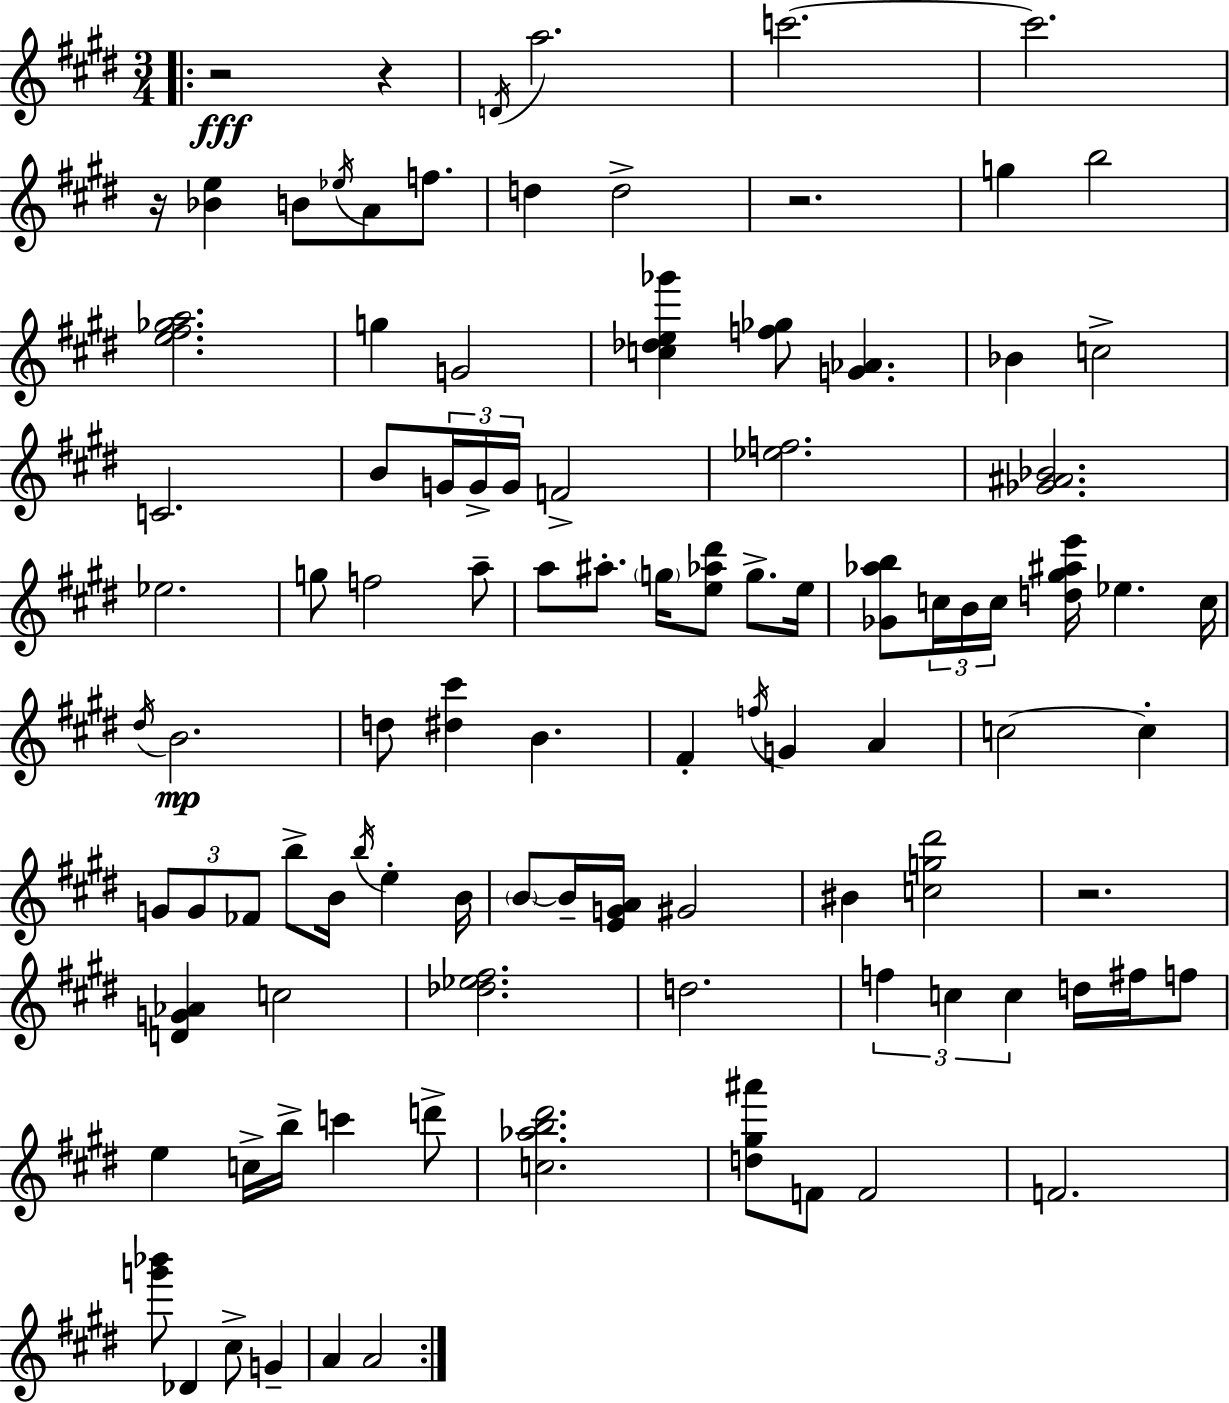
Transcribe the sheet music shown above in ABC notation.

X:1
T:
M:3/4
L:1/8
K:E
|: !fff!z4 z2 | {/=D/2} a6 | =c'6- | =c'6 |
z/2 [_Be]2 =B {/_e/2} A =f3/2 | =d2 !accent!=d4 | z6 | =g2 b4 |
[ef_ga]6 | =g2 =G4 | [=c_de_g']2 [=f_g] [=G_A]3 | _B2 !accent!=c4 |
=C6 | B (3=G/2 !accent!=G/2 =G/2 !accent!=F4 | [_e=f]6 | [_G^A_B]6 |
_e6 | =g =f4 !tenuto!a | a .^a3/2 =g/2 [e_ad'] !accent!=g3/2 e/2 | [_G_ab] (3=c/2 B/2 =c/2 [=d^g^ae']/2 _e3 =c/2 |
{/d/2} !mp!B6 | =d [^dc']2 B3 | .F2 {/=f/2} =G2 A2 | =c4- .=c2 |
(3=G =G _F !accent!b B/2 {/b/2} .e2 B/2 | B- !tenuto!B/2 [E=GA]/2 ^G4 | ^B2 [=c=gd']4 | z6 |
[=D=G_A]2 =c4 | [_d_ef]6 | =d6 | (3=f2 =c2 =c2 =d/2 ^f/2 =f |
e2 !accent!=c/2 !accent!b/2 =c'2 !accent!=d' | [=c_abd']6 | [=dg^a'] =F =F4 | =F6 |
[=g'_b'] _D2 !accent!c !tenuto!=G2 | A2 A4 :|